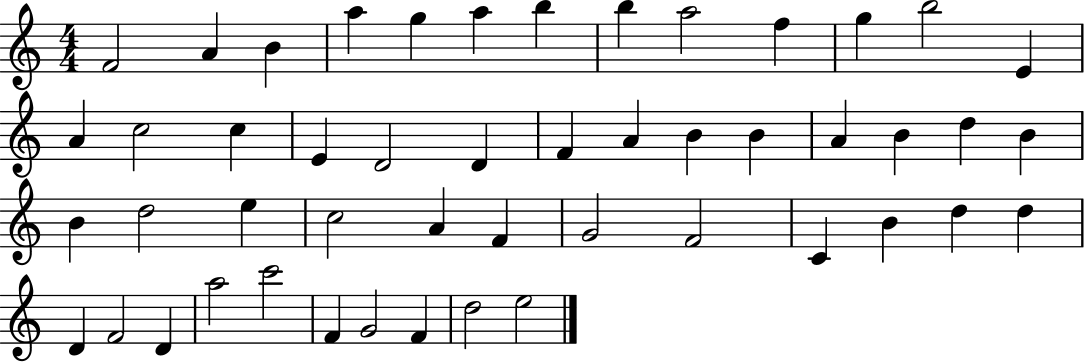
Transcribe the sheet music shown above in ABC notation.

X:1
T:
M:4/4
L:1/8
K:C
F4 A2 B2 | a2 g2 a2 b2 | b2 a4 f2 | g2 b4 E2 |
A2 c4 c2 | E2 D4 D2 | F2 A2 B2 B2 | A2 B2 d2 B2 |
B2 d4 e2 | c4 A2 F2 | G4 F4 | C2 B2 d2 d2 |
D2 F4 D2 | a4 c'4 | F2 G4 F2 | d4 e4 |]